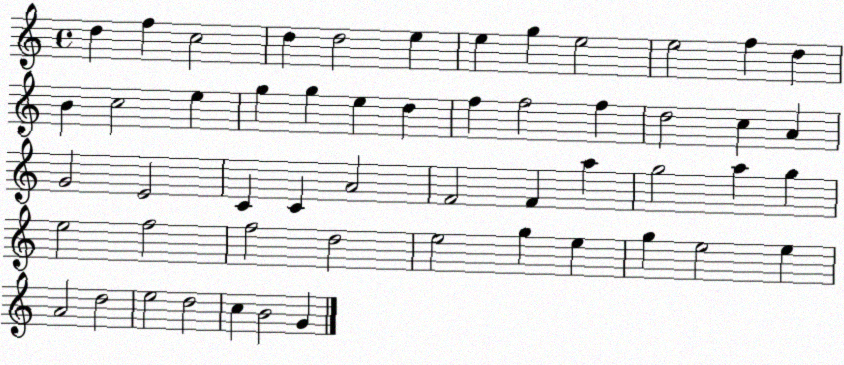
X:1
T:
M:C
L:1/8
K:C
d2 f2 c4 | d2 d4 e2 | e2 g2 e4 | e4 f2 d2 |
B2 c4 e2 | g2 g2 e2 d2 | f2 f4 f2 | d4 c2 A2 |
G4 E4 | C2 C2 A4 | F4 F2 a2 | g4 a2 g2 |
e4 f4 | f4 d4 | e4 g2 e2 | g2 e4 e2 |
A4 d4 | e4 d4 | c2 B4 G2 |]